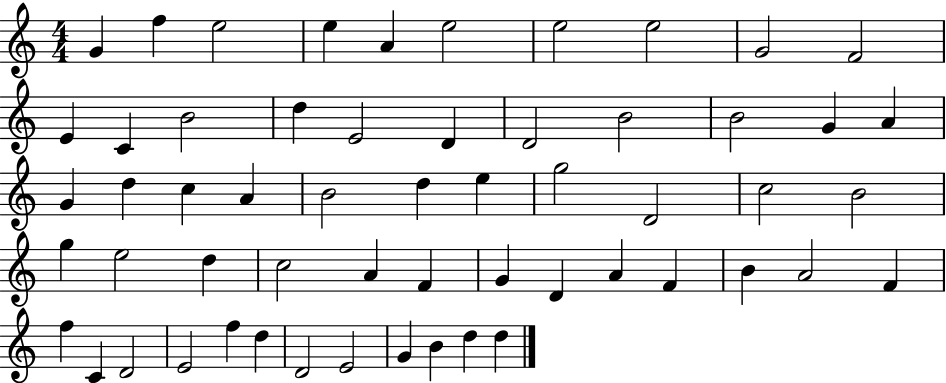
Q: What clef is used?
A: treble